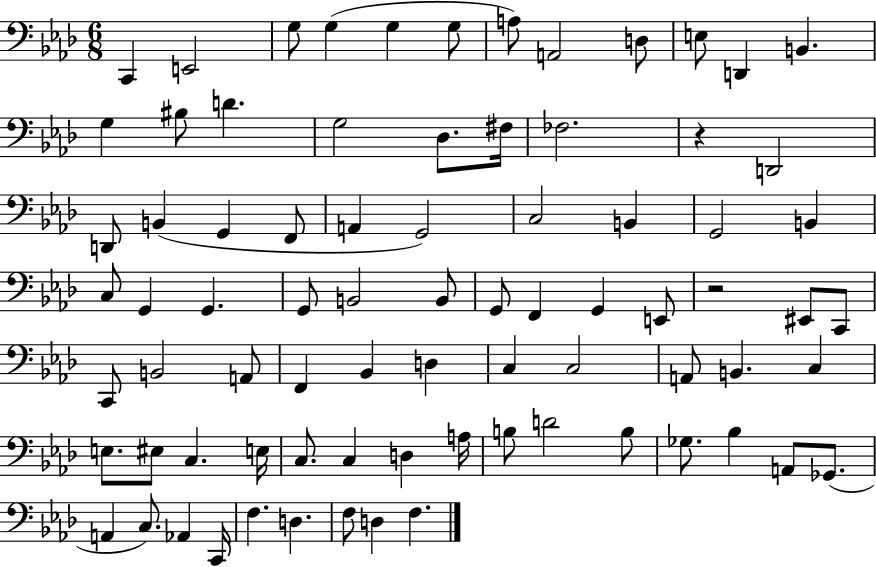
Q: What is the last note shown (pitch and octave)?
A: F3